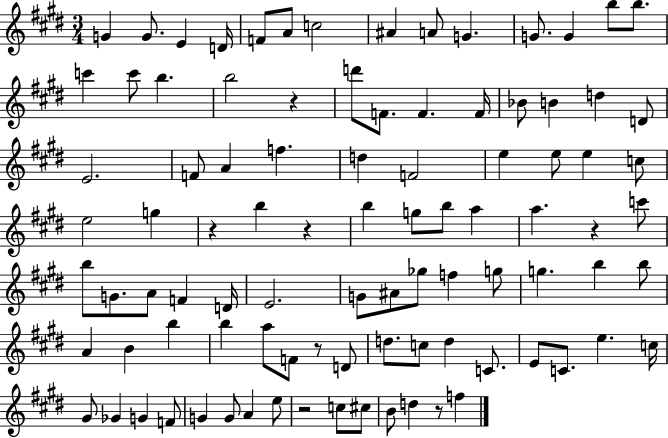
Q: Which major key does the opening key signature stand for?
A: E major